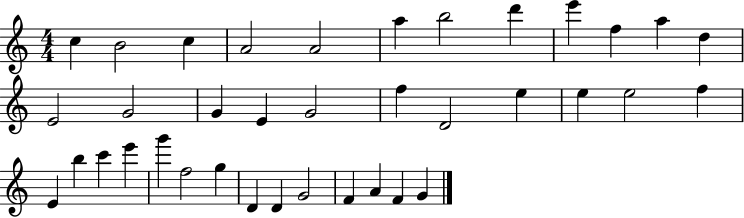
{
  \clef treble
  \numericTimeSignature
  \time 4/4
  \key c \major
  c''4 b'2 c''4 | a'2 a'2 | a''4 b''2 d'''4 | e'''4 f''4 a''4 d''4 | \break e'2 g'2 | g'4 e'4 g'2 | f''4 d'2 e''4 | e''4 e''2 f''4 | \break e'4 b''4 c'''4 e'''4 | g'''4 f''2 g''4 | d'4 d'4 g'2 | f'4 a'4 f'4 g'4 | \break \bar "|."
}